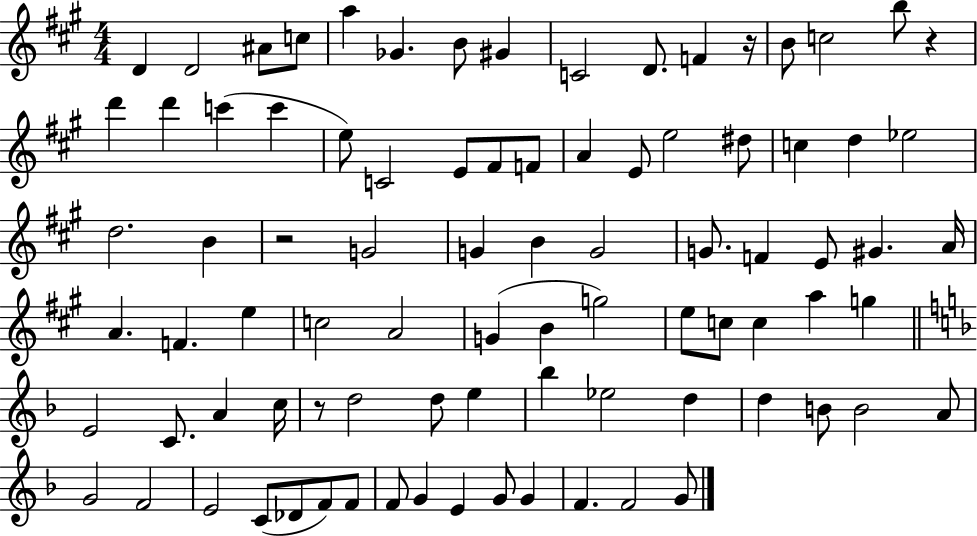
D4/q D4/h A#4/e C5/e A5/q Gb4/q. B4/e G#4/q C4/h D4/e. F4/q R/s B4/e C5/h B5/e R/q D6/q D6/q C6/q C6/q E5/e C4/h E4/e F#4/e F4/e A4/q E4/e E5/h D#5/e C5/q D5/q Eb5/h D5/h. B4/q R/h G4/h G4/q B4/q G4/h G4/e. F4/q E4/e G#4/q. A4/s A4/q. F4/q. E5/q C5/h A4/h G4/q B4/q G5/h E5/e C5/e C5/q A5/q G5/q E4/h C4/e. A4/q C5/s R/e D5/h D5/e E5/q Bb5/q Eb5/h D5/q D5/q B4/e B4/h A4/e G4/h F4/h E4/h C4/e Db4/e F4/e F4/e F4/e G4/q E4/q G4/e G4/q F4/q. F4/h G4/e